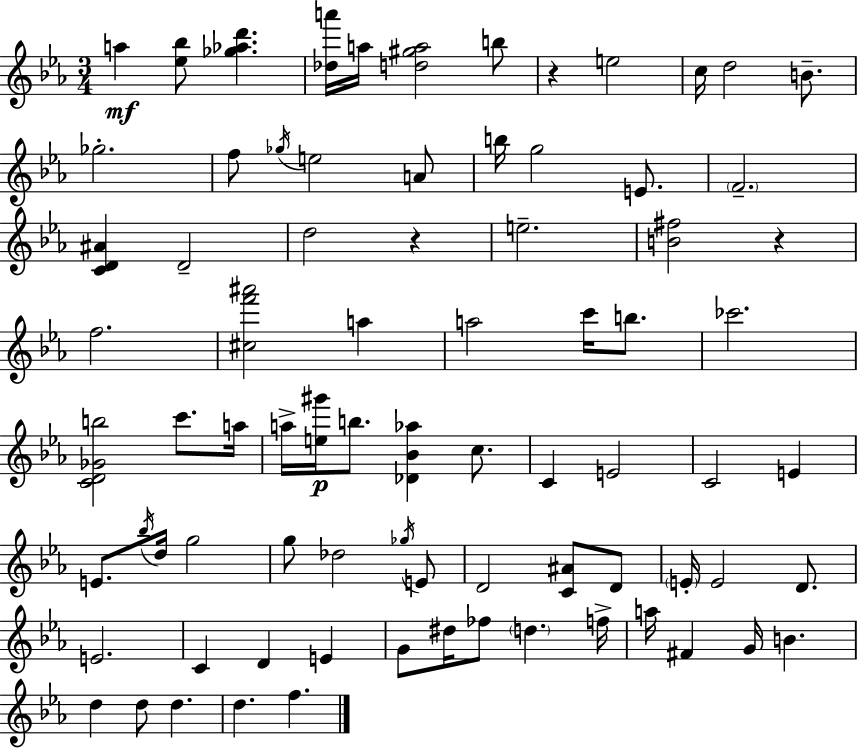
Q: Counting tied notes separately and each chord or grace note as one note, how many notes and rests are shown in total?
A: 79